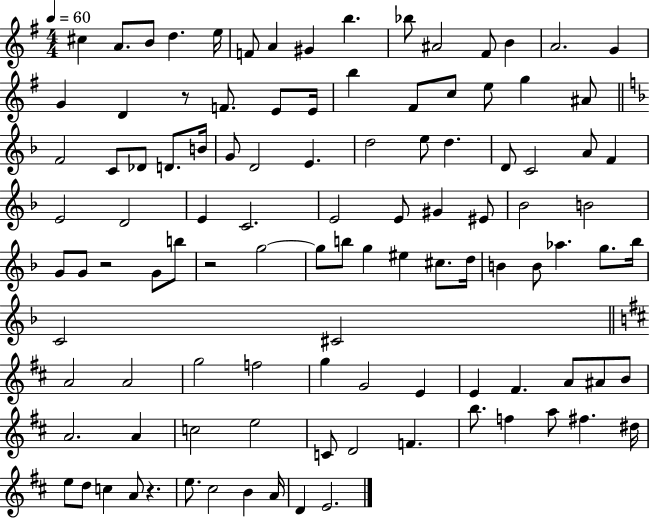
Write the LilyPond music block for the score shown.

{
  \clef treble
  \numericTimeSignature
  \time 4/4
  \key g \major
  \tempo 4 = 60
  cis''4 a'8. b'8 d''4. e''16 | f'8 a'4 gis'4 b''4. | bes''8 ais'2 fis'8 b'4 | a'2. g'4 | \break g'4 d'4 r8 f'8. e'8 e'16 | b''4 fis'8 c''8 e''8 g''4 ais'8 | \bar "||" \break \key f \major f'2 c'8 des'8 d'8. b'16 | g'8 d'2 e'4. | d''2 e''8 d''4. | d'8 c'2 a'8 f'4 | \break e'2 d'2 | e'4 c'2. | e'2 e'8 gis'4 eis'8 | bes'2 b'2 | \break g'8 g'8 r2 g'8 b''8 | r2 g''2~ | g''8 b''8 g''4 eis''4 cis''8. d''16 | b'4 b'8 aes''4. g''8. bes''16 | \break c'2 cis'2 | \bar "||" \break \key b \minor a'2 a'2 | g''2 f''2 | g''4 g'2 e'4 | e'4 fis'4. a'8 ais'8 b'8 | \break a'2. a'4 | c''2 e''2 | c'8 d'2 f'4. | b''8. f''4 a''8 fis''4. dis''16 | \break e''8 d''8 c''4 a'8 r4. | e''8. cis''2 b'4 a'16 | d'4 e'2. | \bar "|."
}